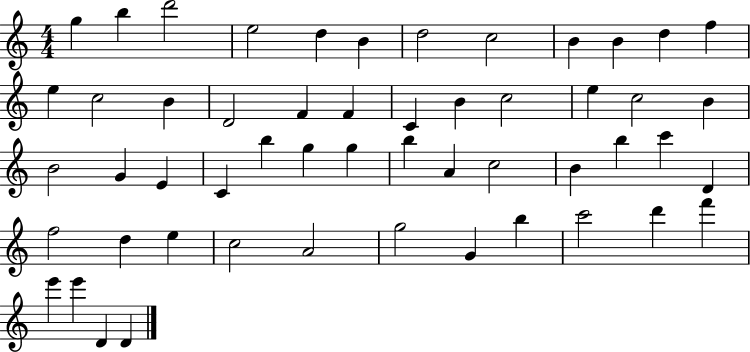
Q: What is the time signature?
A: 4/4